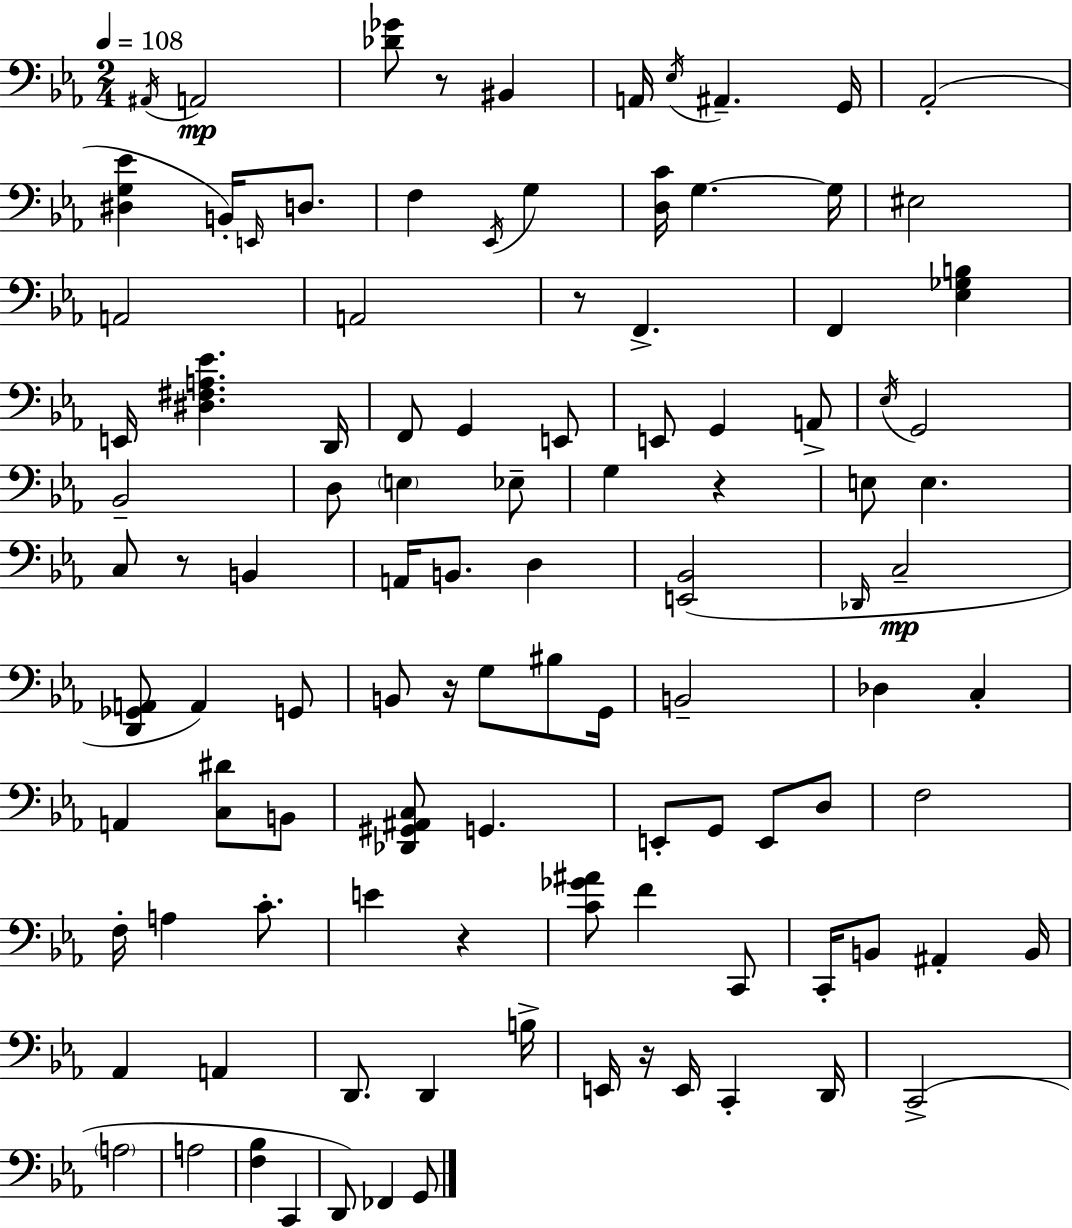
X:1
T:
M:2/4
L:1/8
Q:1/4=108
K:Cm clef=bass
{/^A,,/2} !mp!=A,,4 | [_D_G] z ^B,,2 | =A,,/2 {/E,/2} !tenuto!^A,,3 G,,/2 | (.A,,4 |
[^D,G,E]2 .=B,,/2) {=E,,/2} =D,3/2 | F,2 {/E,,/2} G,2 | [D,C]/2 G,3- G,/2 | ^E,4 |
=A,,4 | =A,,4 | z !accent!F,,3 | F,,2 [E,_G,=B,]2 |
=E,,/2 [^D,^F,=A,_E]3 =D,,/2 | F,, G,,2 =E,, | =E,, G,,2 !accent!=A,, | {/E,/2} G,,4 |
!tenuto!B,,4 | D, =E,2 !tenuto!_E, | G,2 z2 | =E, =E,3 |
C, z =B,,2 | =A,,/2 =B,,3/2 D,2 | ([=E,,B,,]4 | {_D,,/2} !mp!!tenuto!C,4 |
[D,,_G,,=A,,] =A,,2) =G,, | =B,, z/2 G, ^B, G,,/2 | !tenuto!=B,,4 | _D,2 .C,2 |
=A,,2 [C,^D] =B,, | [_D,,^G,,^A,,C,] =G,,3 | .=E,, G,, =E,, D, | F,4 |
.F,/2 =A,2 .C3/2 | =E2 z2 | [C_G^A] F2 C,, | .C,,/2 =B,, .^A,,2 =B,,/2 |
A,,2 =A,,2 | D,,3/2 D,,2 !accent!=B,/2 | =E,,/2 z/2 =E,,/2 .C,,2 D,,/2 | (!accent!C,,4 |
=A,4 | =A,4 | [F,B,]2 C,,2 | D,,) _F,,2 G,, |]